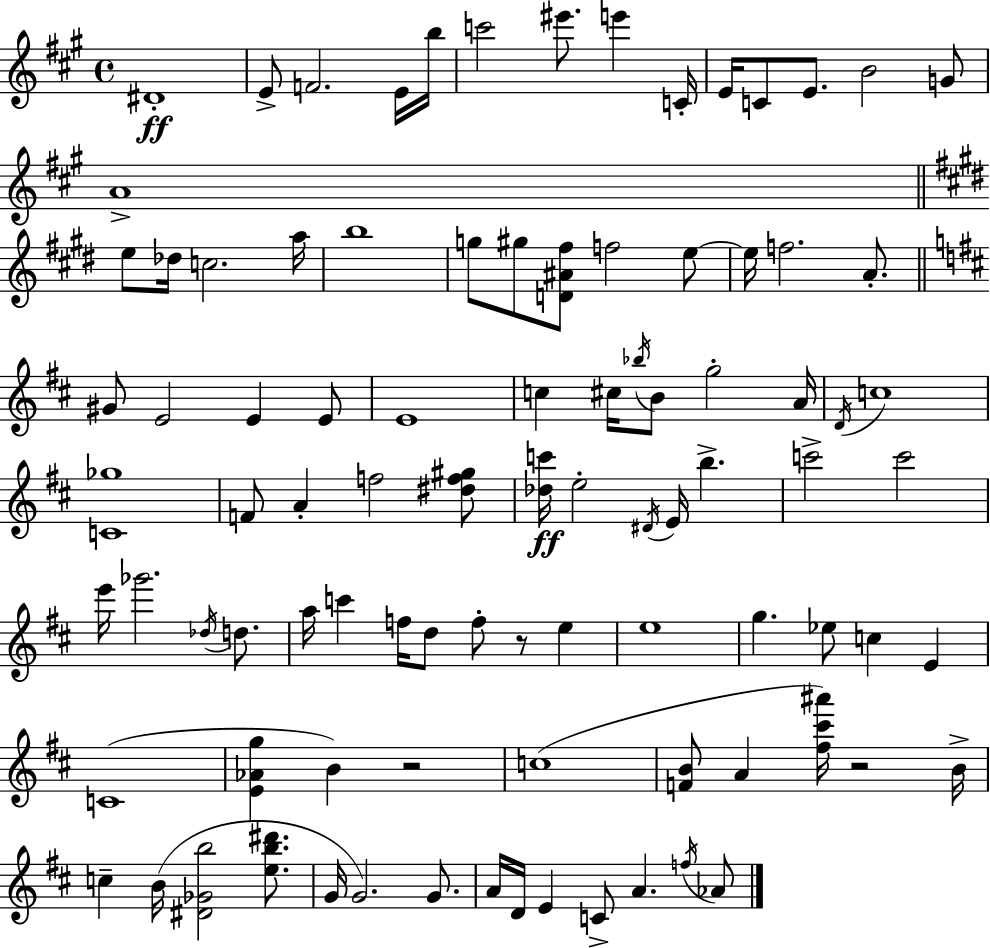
D#4/w E4/e F4/h. E4/s B5/s C6/h E#6/e. E6/q C4/s E4/s C4/e E4/e. B4/h G4/e A4/w E5/e Db5/s C5/h. A5/s B5/w G5/e G#5/e [D4,A#4,F#5]/e F5/h E5/e E5/s F5/h. A4/e. G#4/e E4/h E4/q E4/e E4/w C5/q C#5/s {Bb5/s} B4/e G5/h A4/s {D4/s} C5/w [C4,Gb5]/w F4/e A4/q F5/h [D#5,F5,G#5]/e [Db5,C6]/s E5/h {D#4/s} E4/s B5/q. C6/h C6/h E6/s Gb6/h. {Db5/s} D5/e. A5/s C6/q F5/s D5/e F5/e R/e E5/q E5/w G5/q. Eb5/e C5/q E4/q C4/w [E4,Ab4,G5]/q B4/q R/h C5/w [F4,B4]/e A4/q [F#5,C#6,A#6]/s R/h B4/s C5/q B4/s [D#4,Gb4,B5]/h [E5,B5,D#6]/e. G4/s G4/h. G4/e. A4/s D4/s E4/q C4/e A4/q. {F5/s} Ab4/e